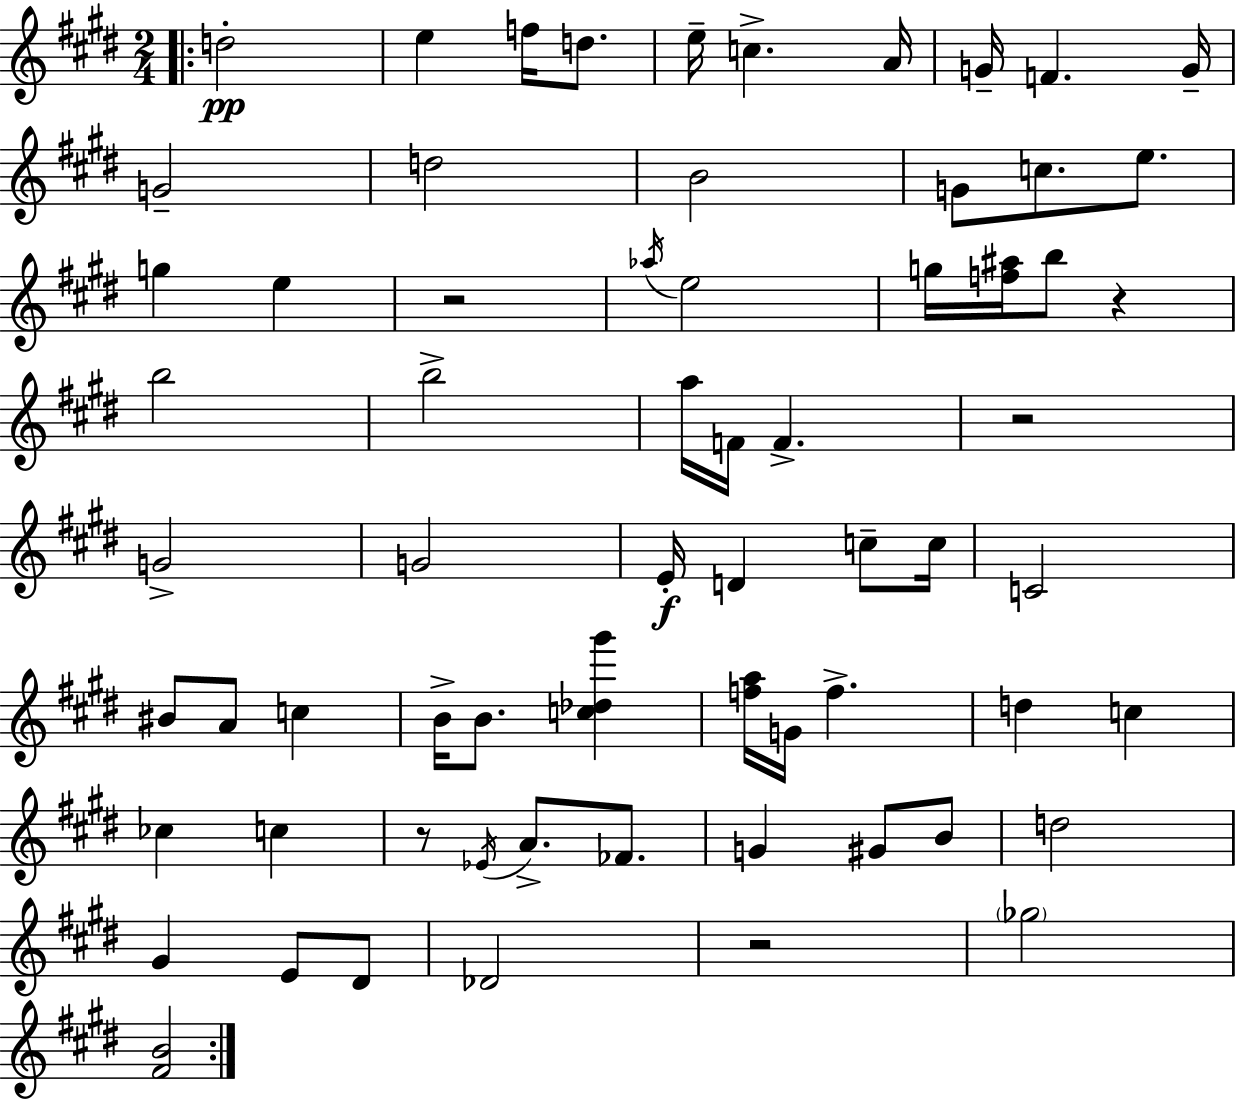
{
  \clef treble
  \numericTimeSignature
  \time 2/4
  \key e \major
  \repeat volta 2 { \bar ".|:" d''2-.\pp | e''4 f''16 d''8. | e''16-- c''4.-> a'16 | g'16-- f'4. g'16-- | \break g'2-- | d''2 | b'2 | g'8 c''8. e''8. | \break g''4 e''4 | r2 | \acciaccatura { aes''16 } e''2 | g''16 <f'' ais''>16 b''8 r4 | \break b''2 | b''2-> | a''16 f'16 f'4.-> | r2 | \break g'2-> | g'2 | e'16-.\f d'4 c''8-- c''16 | c'2 | \break bis'8 a'8 c''4 | b'16-> b'8. <c'' des'' gis'''>4 | <f'' a''>16 g'16 f''4.-> | d''4 c''4 | \break ces''4 c''4 | r8 \acciaccatura { ees'16 } a'8.-> fes'8. | g'4 gis'8 b'8 | d''2 | \break gis'4 e'8 dis'8 | des'2 | r2 | \parenthesize ges''2 | \break <fis' b'>2 | }
}